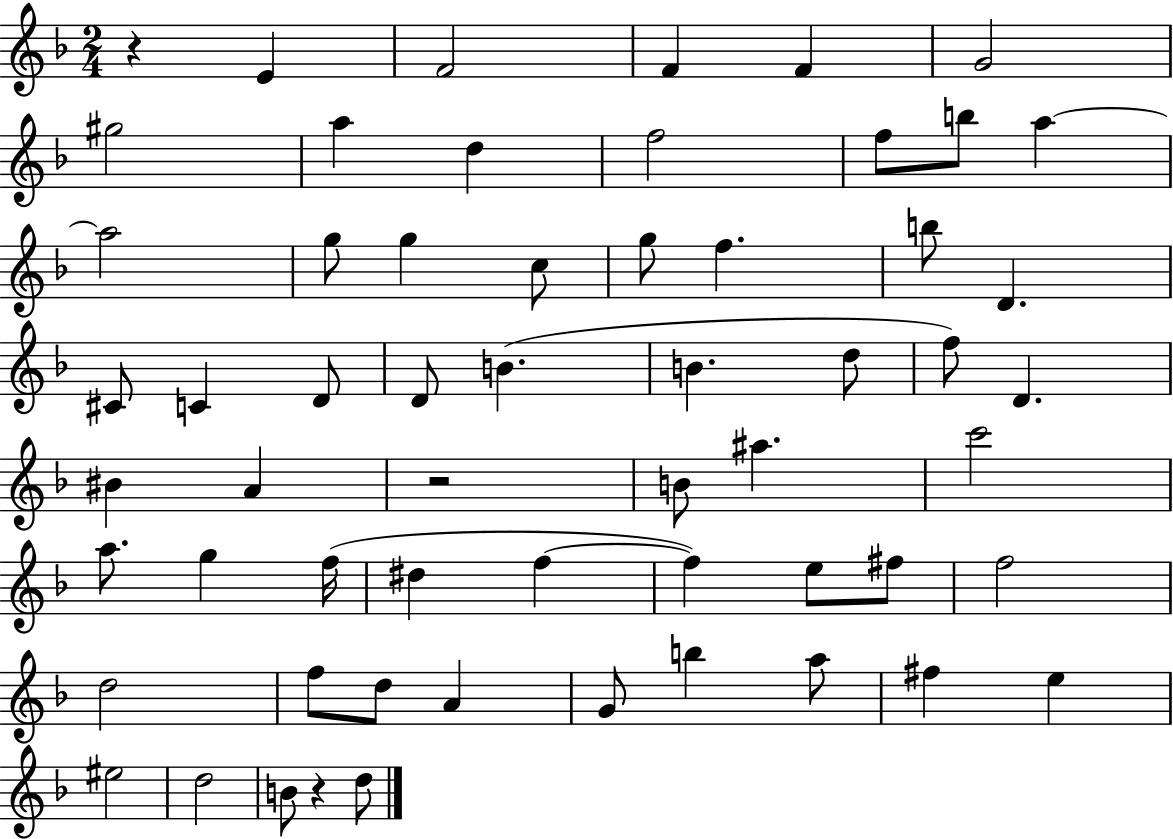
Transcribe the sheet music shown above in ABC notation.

X:1
T:
M:2/4
L:1/8
K:F
z2 E2 | F4 | F2 F2 | G4 |
^g4 | a2 d2 | f4 | f =b a2- |
a4 | g g2 c | g f3 | =b D3 |
^C =C2 D | D (=B3 | =B3 d | f) D3 |
^B2 A2 | z4 | =B ^a3 | c'4 |
a3/2 g2 (f/2 | ^d2 f2- | f2) e ^f | f4 |
d4 | f d A2 | G =b2 a | ^f2 e2 |
^e4 | d4 | =B z2 d |]